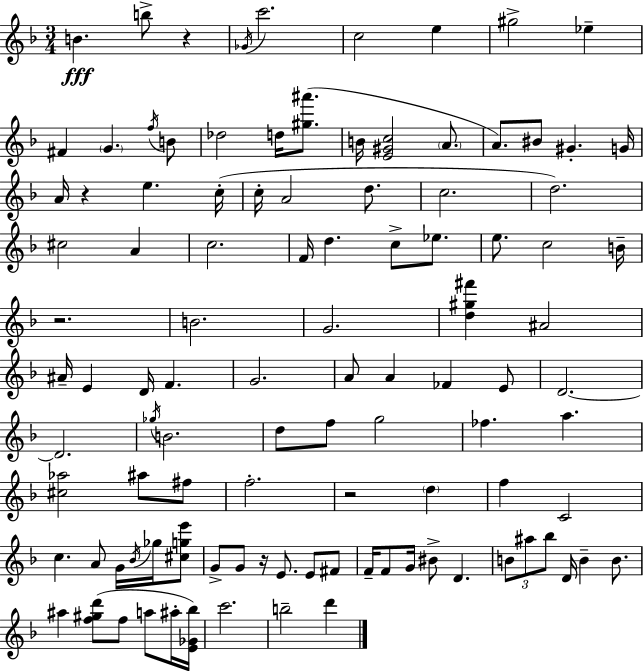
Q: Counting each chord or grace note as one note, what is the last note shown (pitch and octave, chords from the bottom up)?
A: D6